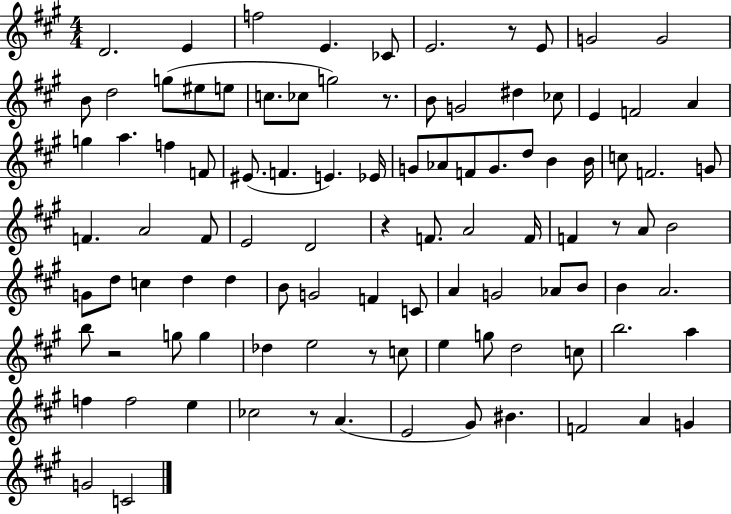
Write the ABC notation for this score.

X:1
T:
M:4/4
L:1/8
K:A
D6 E2 | =f4 E3 _C | E6 z E | =G4 =G4 |
B d4 (=g ^e =e | =c3/2 _c =g4) z3/2 | B =G4 ^d2 _c | E2 =F4 A2 |
=g2 a3 =f2 =F | (^E3/2 =F3 =E3) _E/2 | =G _A =F =G3/2 d B2 B/2 | =c =F6 =G |
=F3 A4 =F | E4 D4 | z2 =F3/2 A4 =F/2 | =F2 z A B4 |
=G d =c2 d2 d2 | B =G4 =F2 =C | A2 =G4 _A B | B2 A6 |
b z4 =g =g2 | _d2 e4 z =c | e2 =g d4 =c | b6 a2 |
=f2 =f4 e2 | _c4 z (A3 | E4 G) ^B3 | =F4 A2 =G2 |
=G4 =C4 |]